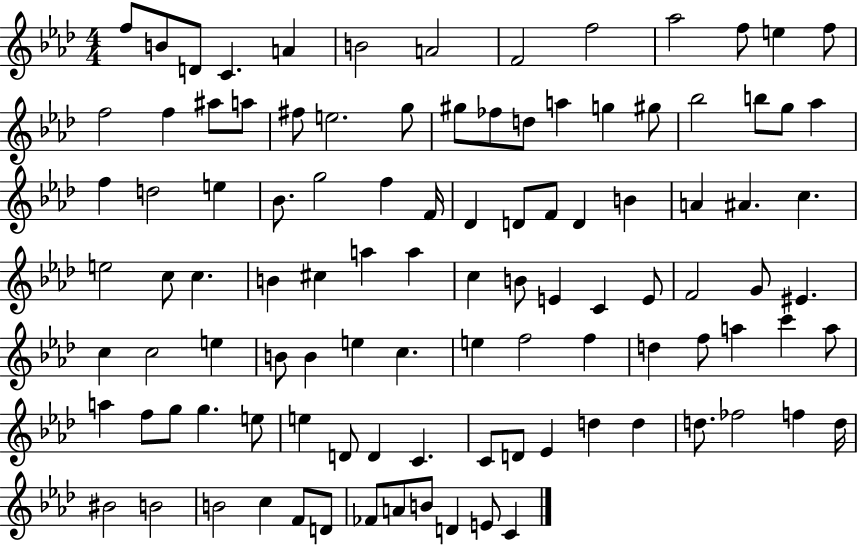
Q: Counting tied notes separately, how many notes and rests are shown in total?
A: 105